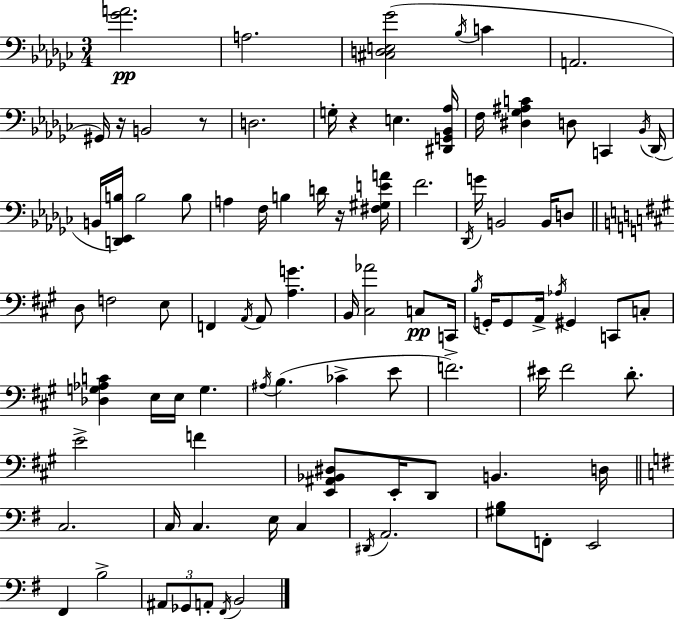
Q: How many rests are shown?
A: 4